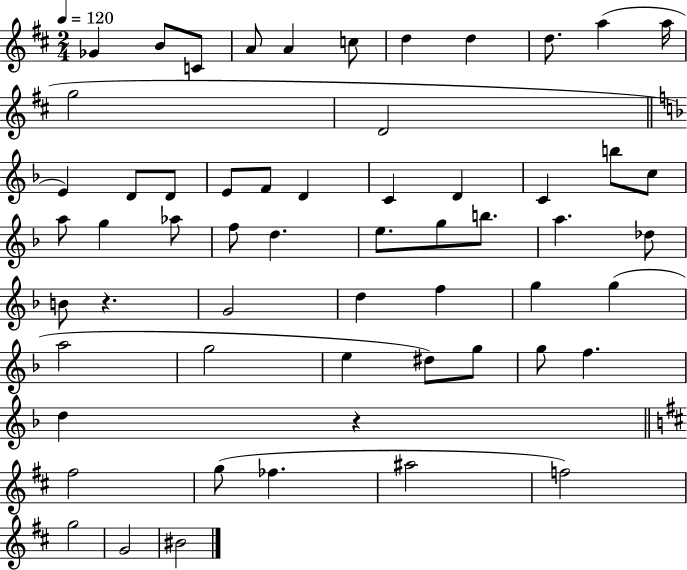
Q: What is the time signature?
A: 2/4